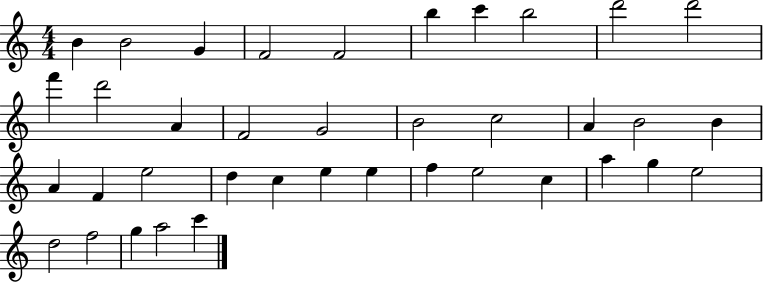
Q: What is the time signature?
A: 4/4